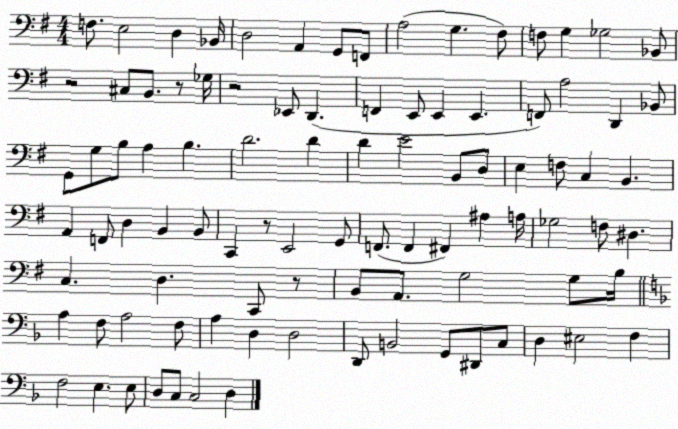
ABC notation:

X:1
T:
M:4/4
L:1/8
K:G clef=bass
=F,3/2 E,4 D,2 _B,,/2 | D,4 A,,2 G,, =F,, | (A,4 G,3 F,) | =F, G,2 _G,4 _B,, |
z4 ^C, B,,3/2 z _G,/2 | z4 _E,, (D,,3 | =F,,2 E,, E,,2 E,,3 | =F,,) A,4 D,,2 _B,, |
G,, G, B, A,2 B,3 | D6 D2 | D2 E4 B,, D, | E,2 =F, C,2 B,,3 |
A,,2 =F,, D,2 B,,2 B,, | C,,2 z E,,4 G,, | (=F,,3/2 =F,,2 ^F,,2) ^A,2 =A,/2 | _G,4 =F, ^D,3 |
C,3 D,3 C,, z | B,, A,,3/2 G,4 G, B,/2 ||
K:Dm clef=bass
A,2 F, A,4 F, | A,2 D,2 D,4 | D,, =B,,4 G,, ^D,, C, | D,2 ^E,4 F,2 |
F,4 E,3 E, | D, C, C,4 D,2 |]